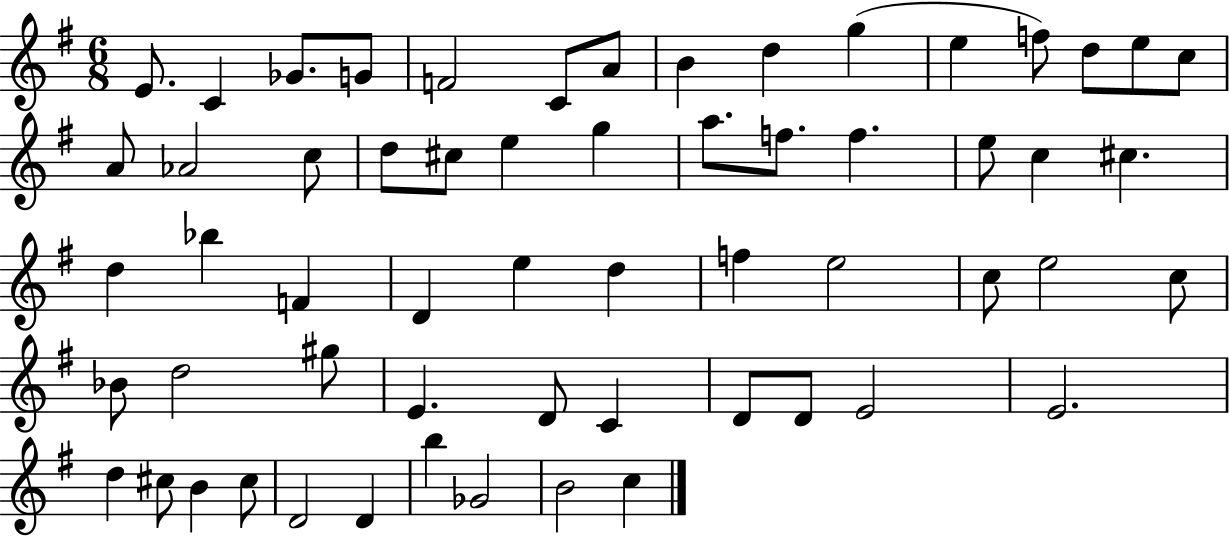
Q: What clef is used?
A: treble